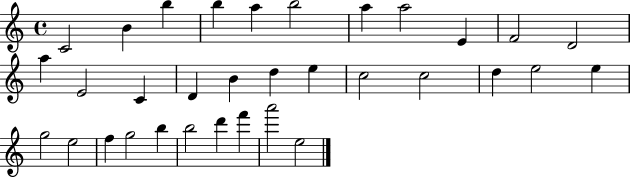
C4/h B4/q B5/q B5/q A5/q B5/h A5/q A5/h E4/q F4/h D4/h A5/q E4/h C4/q D4/q B4/q D5/q E5/q C5/h C5/h D5/q E5/h E5/q G5/h E5/h F5/q G5/h B5/q B5/h D6/q F6/q A6/h E5/h